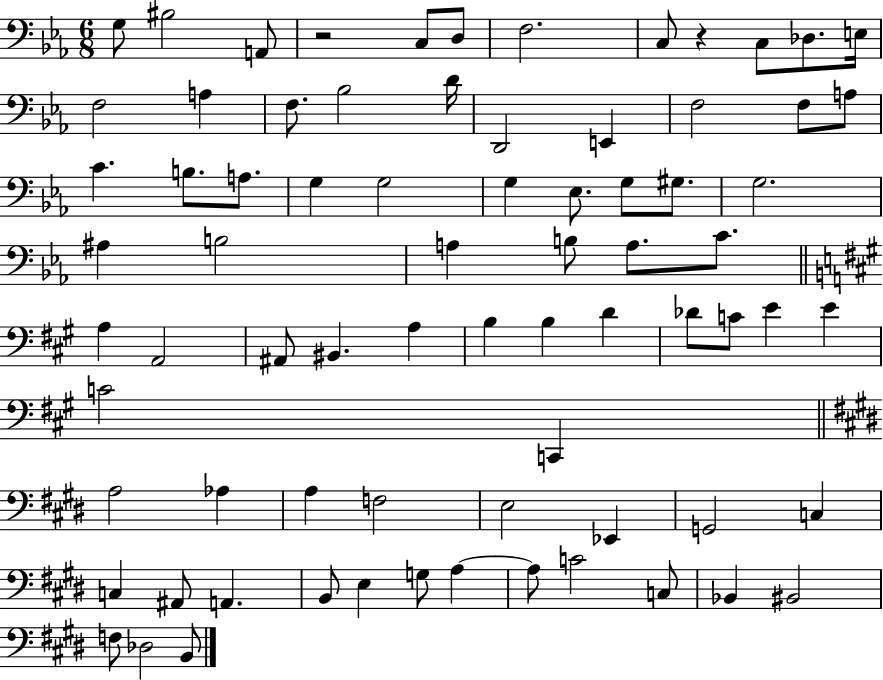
G3/e B#3/h A2/e R/h C3/e D3/e F3/h. C3/e R/q C3/e Db3/e. E3/s F3/h A3/q F3/e. Bb3/h D4/s D2/h E2/q F3/h F3/e A3/e C4/q. B3/e. A3/e. G3/q G3/h G3/q Eb3/e. G3/e G#3/e. G3/h. A#3/q B3/h A3/q B3/e A3/e. C4/e. A3/q A2/h A#2/e B#2/q. A3/q B3/q B3/q D4/q Db4/e C4/e E4/q E4/q C4/h C2/q A3/h Ab3/q A3/q F3/h E3/h Eb2/q G2/h C3/q C3/q A#2/e A2/q. B2/e E3/q G3/e A3/q A3/e C4/h C3/e Bb2/q B#2/h F3/e Db3/h B2/e